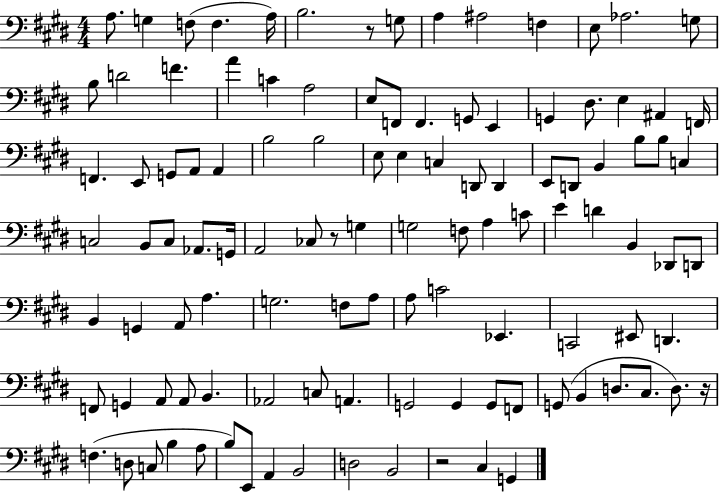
{
  \clef bass
  \numericTimeSignature
  \time 4/4
  \key e \major
  a8. g4 f8( f4. a16) | b2. r8 g8 | a4 ais2 f4 | e8 aes2. g8 | \break b8 d'2 f'4. | a'4 c'4 a2 | e8 f,8 f,4. g,8 e,4 | g,4 dis8. e4 ais,4 f,16 | \break f,4. e,8 g,8 a,8 a,4 | b2 b2 | e8 e4 c4 d,8 d,4 | e,8 d,8 b,4 b8 b8 c4 | \break c2 b,8 c8 aes,8. g,16 | a,2 ces8 r8 g4 | g2 f8 a4 c'8 | e'4 d'4 b,4 des,8 d,8 | \break b,4 g,4 a,8 a4. | g2. f8 a8 | a8 c'2 ees,4. | c,2 eis,8 d,4. | \break f,8 g,4 a,8 a,8 b,4. | aes,2 c8 a,4. | g,2 g,4 g,8 f,8 | g,8( b,4 d8. cis8. d8.) r16 | \break f4.( d8 c8 b4 a8 | b8) e,8 a,4 b,2 | d2 b,2 | r2 cis4 g,4 | \break \bar "|."
}